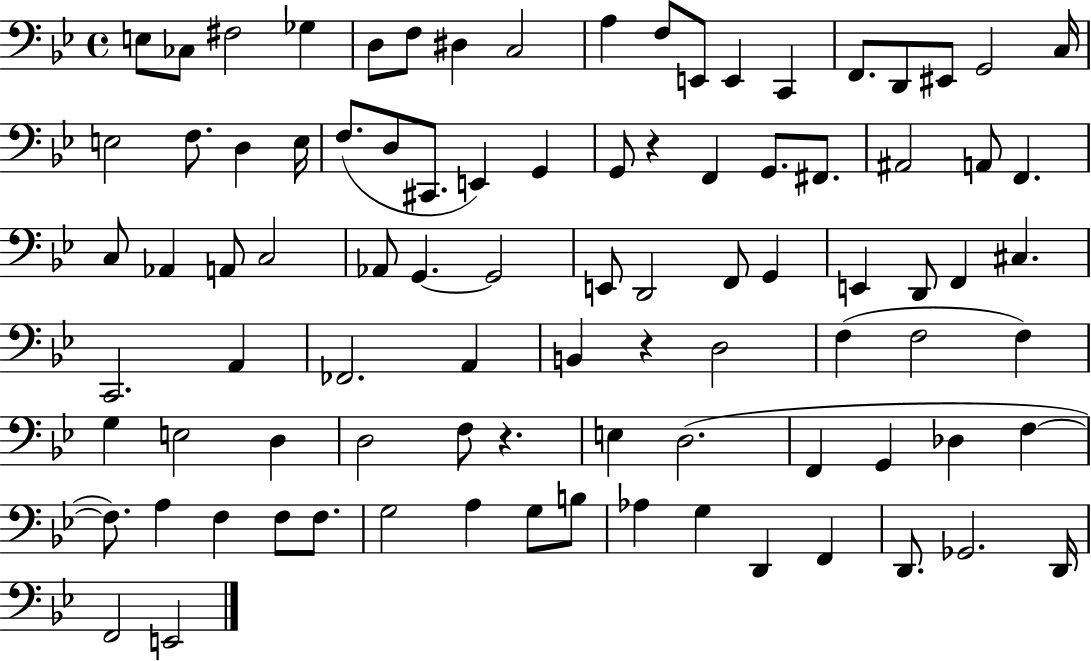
E3/e Cb3/e F#3/h Gb3/q D3/e F3/e D#3/q C3/h A3/q F3/e E2/e E2/q C2/q F2/e. D2/e E#2/e G2/h C3/s E3/h F3/e. D3/q E3/s F3/e. D3/e C#2/e. E2/q G2/q G2/e R/q F2/q G2/e. F#2/e. A#2/h A2/e F2/q. C3/e Ab2/q A2/e C3/h Ab2/e G2/q. G2/h E2/e D2/h F2/e G2/q E2/q D2/e F2/q C#3/q. C2/h. A2/q Fb2/h. A2/q B2/q R/q D3/h F3/q F3/h F3/q G3/q E3/h D3/q D3/h F3/e R/q. E3/q D3/h. F2/q G2/q Db3/q F3/q F3/e. A3/q F3/q F3/e F3/e. G3/h A3/q G3/e B3/e Ab3/q G3/q D2/q F2/q D2/e. Gb2/h. D2/s F2/h E2/h